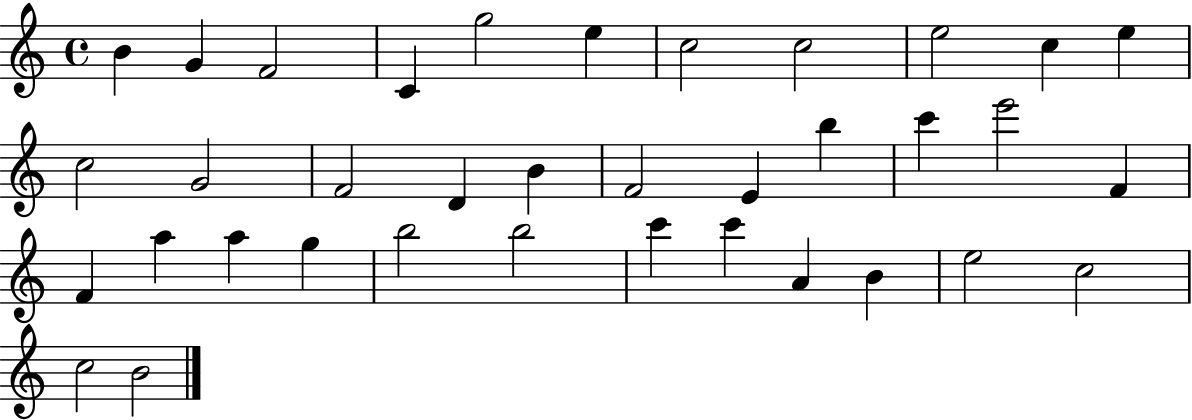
B4/q G4/q F4/h C4/q G5/h E5/q C5/h C5/h E5/h C5/q E5/q C5/h G4/h F4/h D4/q B4/q F4/h E4/q B5/q C6/q E6/h F4/q F4/q A5/q A5/q G5/q B5/h B5/h C6/q C6/q A4/q B4/q E5/h C5/h C5/h B4/h